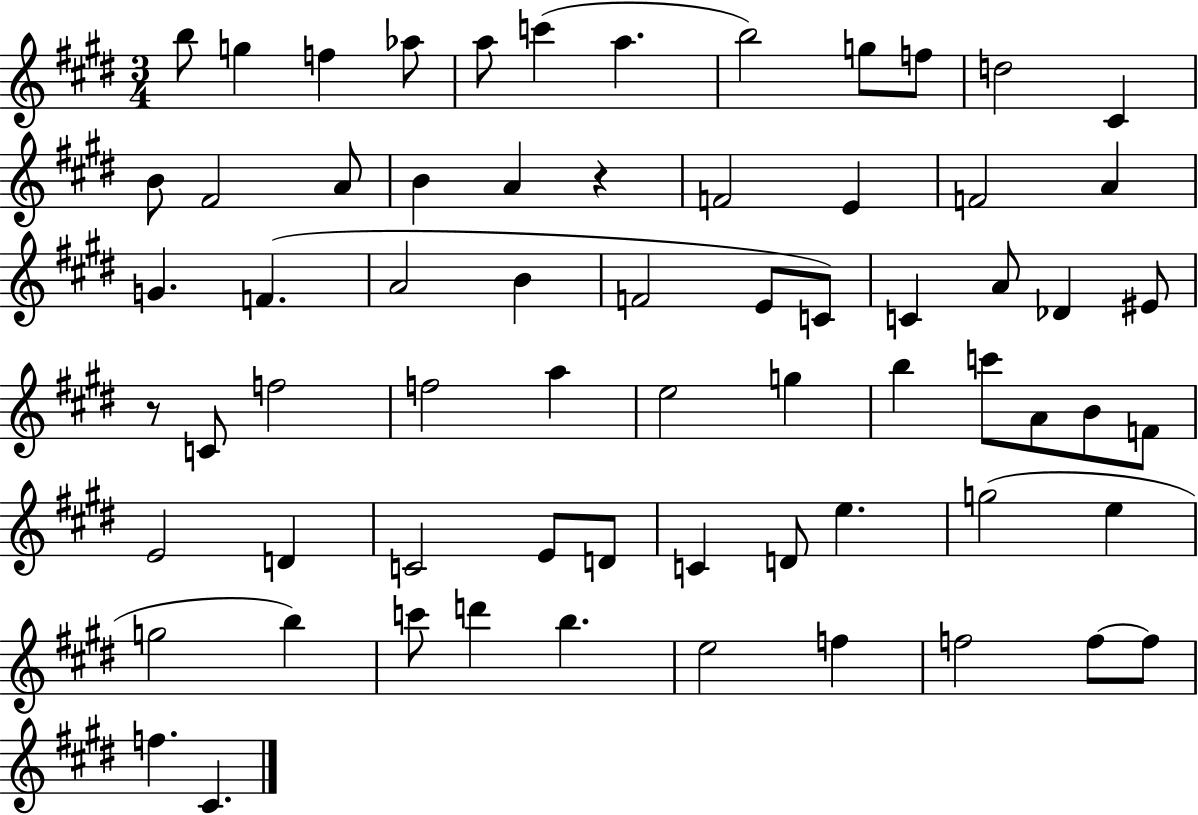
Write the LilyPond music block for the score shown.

{
  \clef treble
  \numericTimeSignature
  \time 3/4
  \key e \major
  b''8 g''4 f''4 aes''8 | a''8 c'''4( a''4. | b''2) g''8 f''8 | d''2 cis'4 | \break b'8 fis'2 a'8 | b'4 a'4 r4 | f'2 e'4 | f'2 a'4 | \break g'4. f'4.( | a'2 b'4 | f'2 e'8 c'8) | c'4 a'8 des'4 eis'8 | \break r8 c'8 f''2 | f''2 a''4 | e''2 g''4 | b''4 c'''8 a'8 b'8 f'8 | \break e'2 d'4 | c'2 e'8 d'8 | c'4 d'8 e''4. | g''2( e''4 | \break g''2 b''4) | c'''8 d'''4 b''4. | e''2 f''4 | f''2 f''8~ f''8 | \break f''4. cis'4. | \bar "|."
}